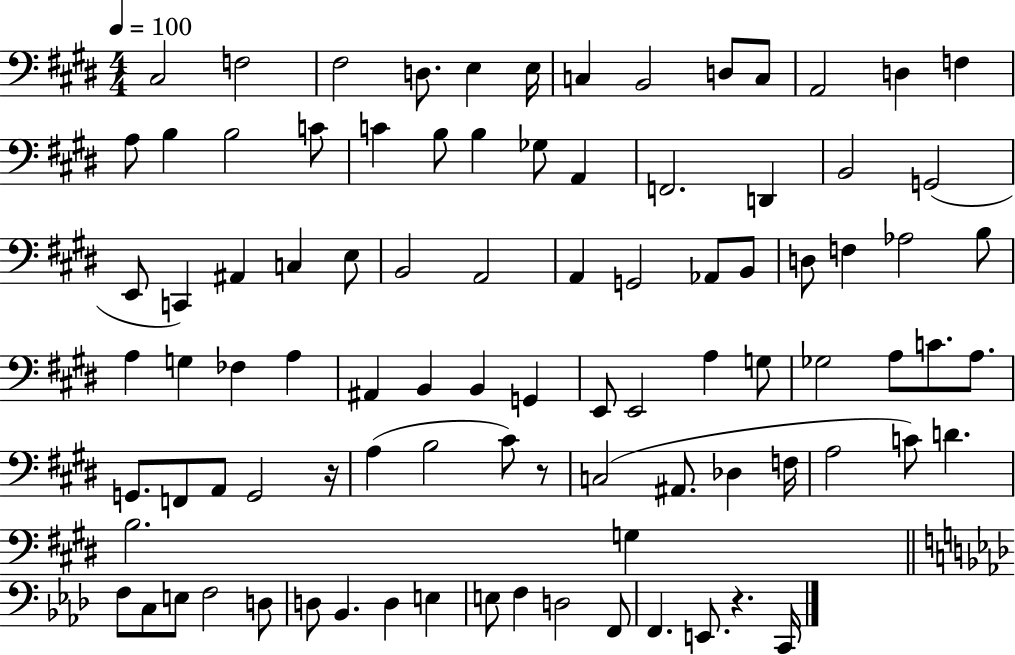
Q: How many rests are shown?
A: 3